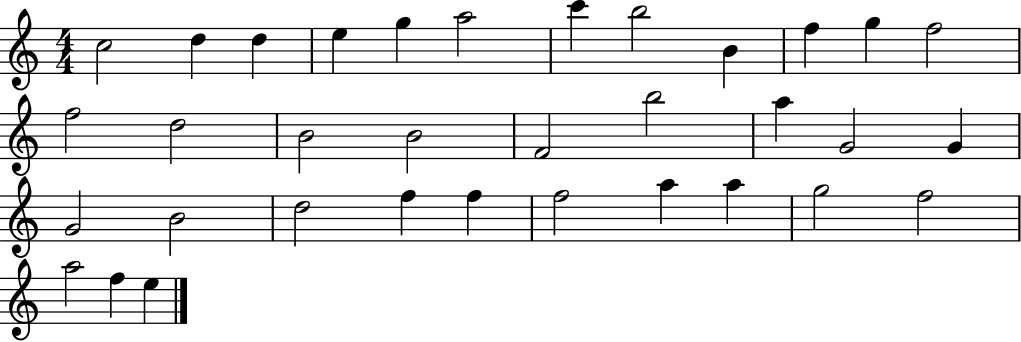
{
  \clef treble
  \numericTimeSignature
  \time 4/4
  \key c \major
  c''2 d''4 d''4 | e''4 g''4 a''2 | c'''4 b''2 b'4 | f''4 g''4 f''2 | \break f''2 d''2 | b'2 b'2 | f'2 b''2 | a''4 g'2 g'4 | \break g'2 b'2 | d''2 f''4 f''4 | f''2 a''4 a''4 | g''2 f''2 | \break a''2 f''4 e''4 | \bar "|."
}